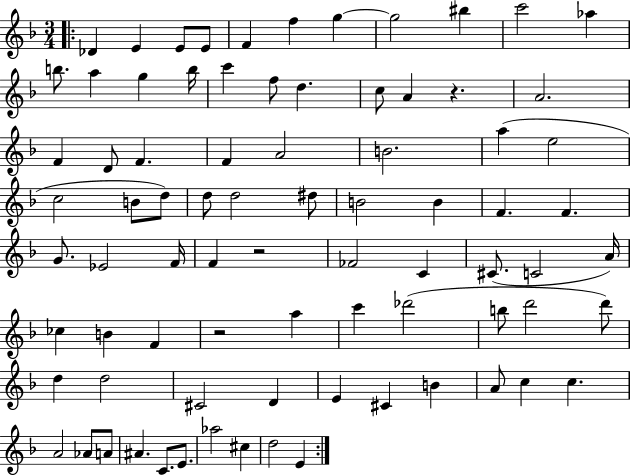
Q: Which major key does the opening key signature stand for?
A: F major